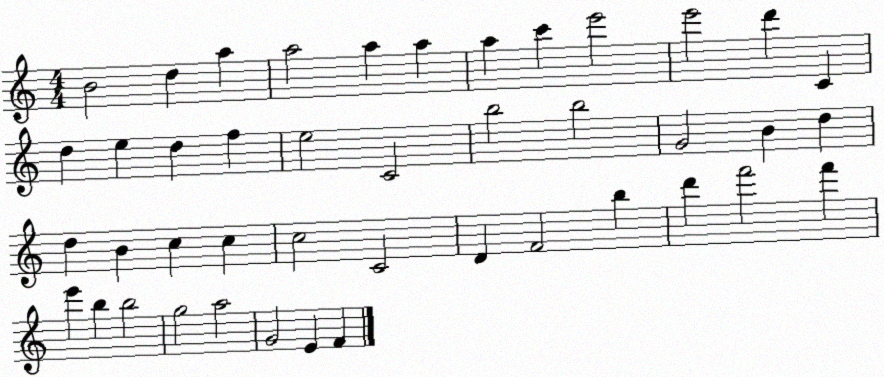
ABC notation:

X:1
T:
M:4/4
L:1/8
K:C
B4 d2 a2 | a4 a2 a2 | a2 c'2 e'4 | e'4 d'2 C2 |
d2 e2 d2 f2 | e4 C4 | b4 b4 | G4 B2 d2 |
d2 B2 c2 c2 | c4 C4 | D2 F4 b2 | d'2 f'4 f'2 |
e'2 b2 b4 | g4 a4 | G4 E2 F2 |]